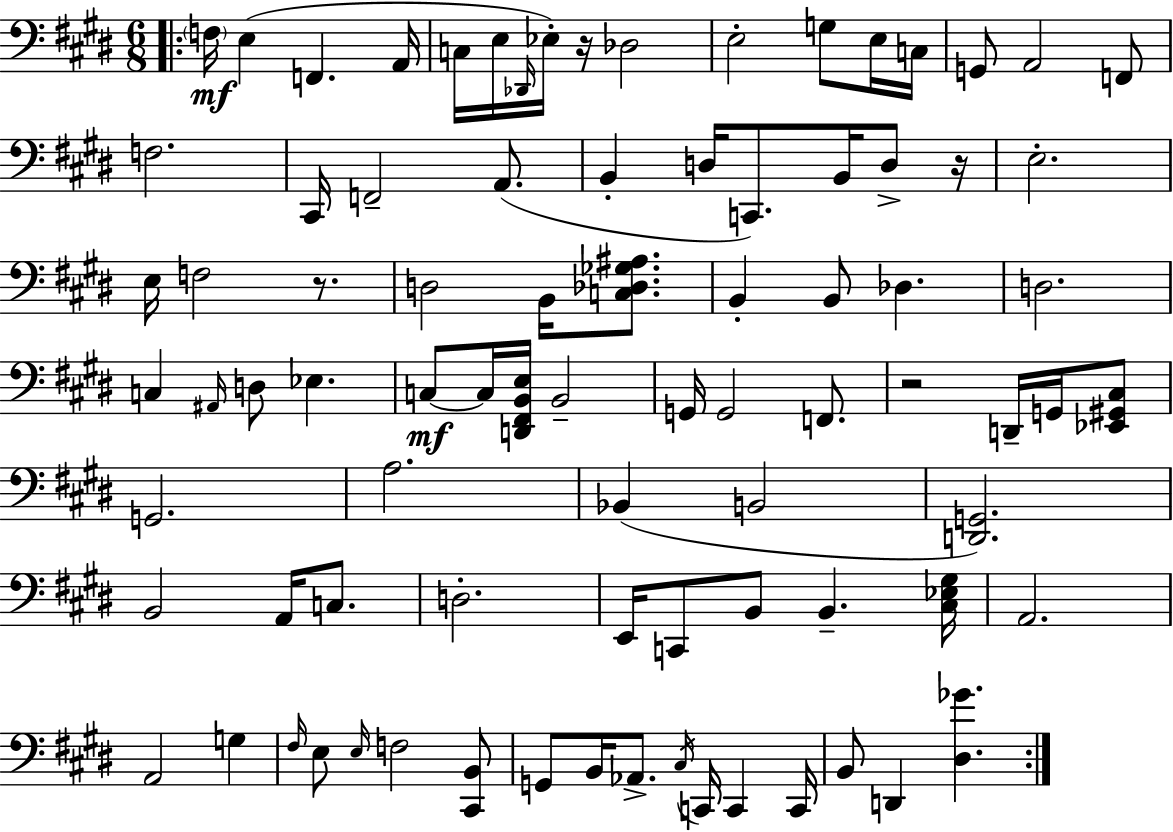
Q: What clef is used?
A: bass